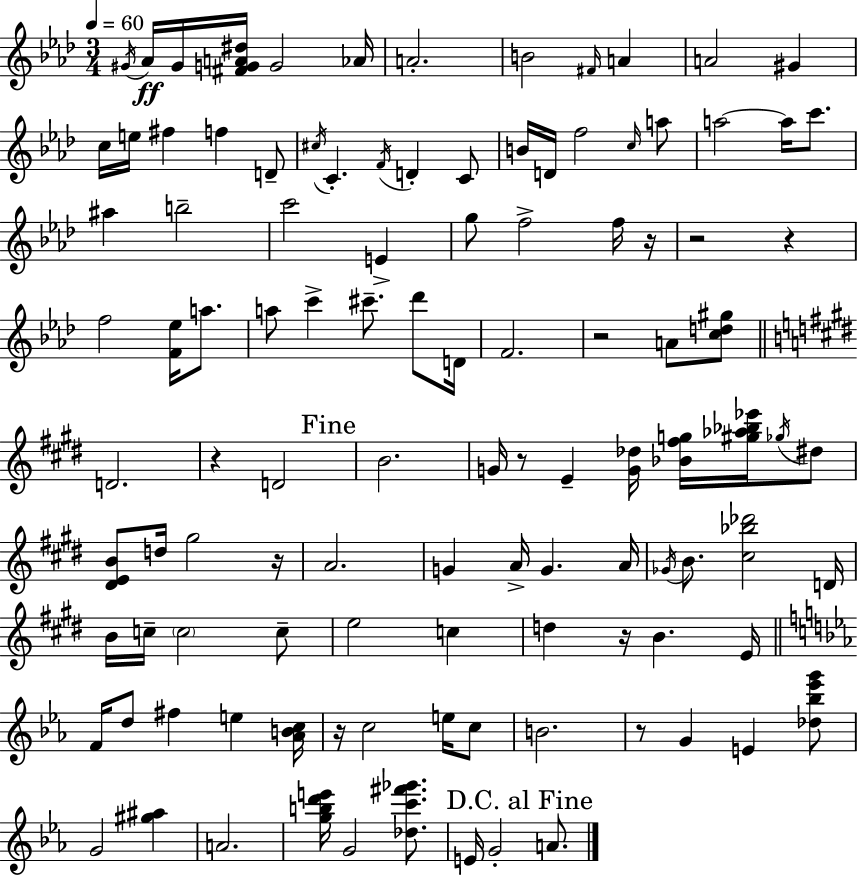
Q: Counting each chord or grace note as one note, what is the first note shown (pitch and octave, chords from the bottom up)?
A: G#4